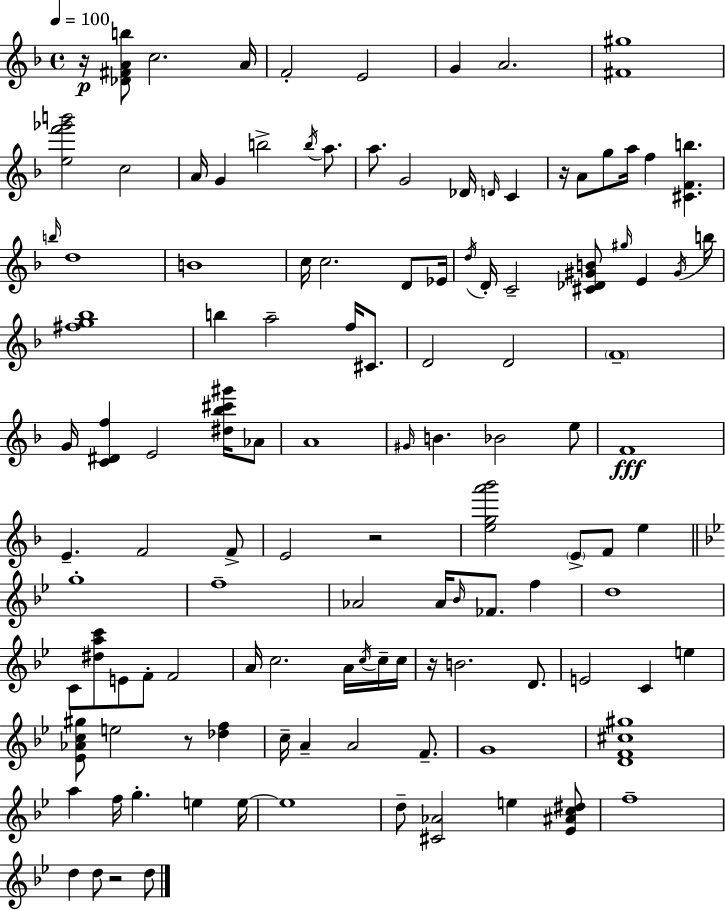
{
  \clef treble
  \time 4/4
  \defaultTimeSignature
  \key d \minor
  \tempo 4 = 100
  r16\p <des' fis' a' b''>8 c''2. a'16 | f'2-. e'2 | g'4 a'2. | <fis' gis''>1 | \break <e'' f''' ges''' b'''>2 c''2 | a'16 g'4 b''2-> \acciaccatura { b''16 } a''8. | a''8. g'2 des'16 \grace { d'16 } c'4 | r16 a'8 g''8 a''16 f''4 <cis' f' b''>4. | \break \grace { b''16 } d''1 | b'1 | c''16 c''2. d'8 ees'16 | \acciaccatura { d''16 } d'16-. c'2-- <cis' des' gis' b'>8 \grace { gis''16 } e'4 \acciaccatura { gis'16 } b''16 | \break <fis'' g'' bes''>1 | b''4 a''2-- f''16 cis'8. | d'2 d'2 | \parenthesize f'1-- | \break g'16 <c' dis' f''>4 e'2 <dis'' bes'' cis''' gis'''>16 aes'8 | a'1 | \grace { gis'16 } b'4. bes'2 e''8 | f'1\fff | \break e'4.-- f'2 f'8-> | e'2 r2 | <e'' g'' a''' bes'''>2 \parenthesize e'8-> f'8 e''4 | \bar "||" \break \key g \minor g''1-. | f''1-- | aes'2 aes'16 \grace { bes'16 } fes'8. f''4 | d''1 | \break c'8 <dis'' a'' c'''>8 e'8 f'8-. f'2 | a'16 c''2. a'16 \acciaccatura { c''16 } c''16-- c''16 | r16 b'2. d'8. | e'2 c'4 e''4 | \break <ees' aes' c'' gis''>8 e''2 r8 <des'' f''>4 | c''16-- a'4-- a'2 f'8.-- | g'1 | <d' f' cis'' gis''>1 | \break a''4 f''16 g''4.-. e''4 e''16~ | e''1 | d''8-- <cis' aes'>2 e''4 <ees' ais' c'' dis''>8 | f''1-- | \break d''4 d''8 r2 d''8 | \bar "|."
}